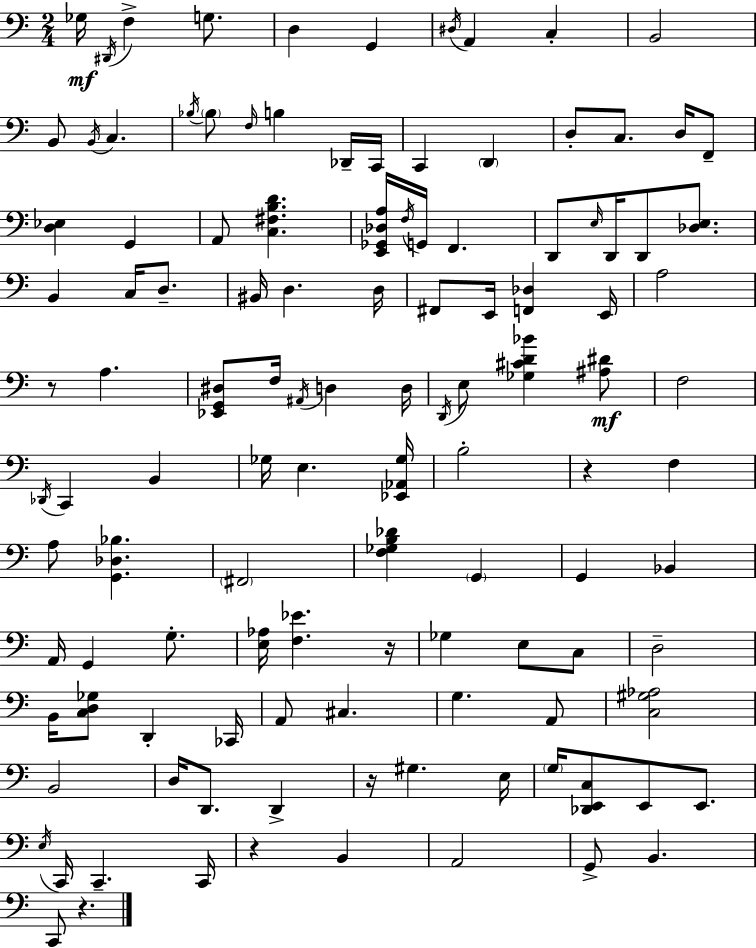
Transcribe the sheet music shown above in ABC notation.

X:1
T:
M:2/4
L:1/8
K:Am clef=bass
!mf!_G,/2 {/^D,,/2} !accent!F,2 =G,3/2 | D,2 G,,2 | {/^D,/2} A,,2 .C,2 | B,,4 |
B,, {/B,,/2} C,3 | {/_B,/2} _B, {F,/2} =B,2 !tenuto!_D,,/2 C,,/2 | C,,2 D,,2 | .D, C,3/2 D,/2 !tenuto!F,, |
[D,_E,]2 G,,2 | A,, [C,^F,B,D]3 | [E,,_G,,_D,A,]/2 {/F,/2} =G,,/2 F,,3 | D,, {E,/2} D,,/2 D,, [_D,E,]3/2 |
B,,2 C,/2 !tenuto!D,3/2 | ^B,,/2 D,3 D,/2 | ^F,, E,,/2 [=F,,_D,]2 E,,/2 | A,4 |
z A,3 | [_E,,G,,^D,] F,/2 {/^A,,/2} =D,2 =D,/2 | {/D,,/2} E, [_G,^CD_B]2 !mf![^A,^D] | F,4 |
{/_D,,/2} C,,2 B,,2 | _G,/2 E,3 [_E,,_A,,_G,]/2 | .B,4 | z2 F,2 |
A, [G,,_D,_B,]3 | ^F,,4 | [F,_G,B,_D]2 =G,,2 | G,,2 _B,,2 |
A,,/2 G,,2 .G,3/2 | [E,_A,]/2 [F,_E]3 z/2 | _G,2 E, C, | !tenuto!D,4 |
B,,/2 [C,D,_G,] .D,,2 _C,,/2 | A,, ^C,3 | G,3 A,, | [C,^G,_A,]4 |
B,,4 | D,/2 D,,3/2 !accent!D,,2 | z/2 ^G,3 E,/2 | G,/2 [_D,,E,,C,] E,, E,,3/2 |
{/E,/2} C,,/2 !tenuto!C,,3 C,,/2 | z2 B,,2 | A,,4 | !accent!G,, B,,3 |
C,, z3 |]